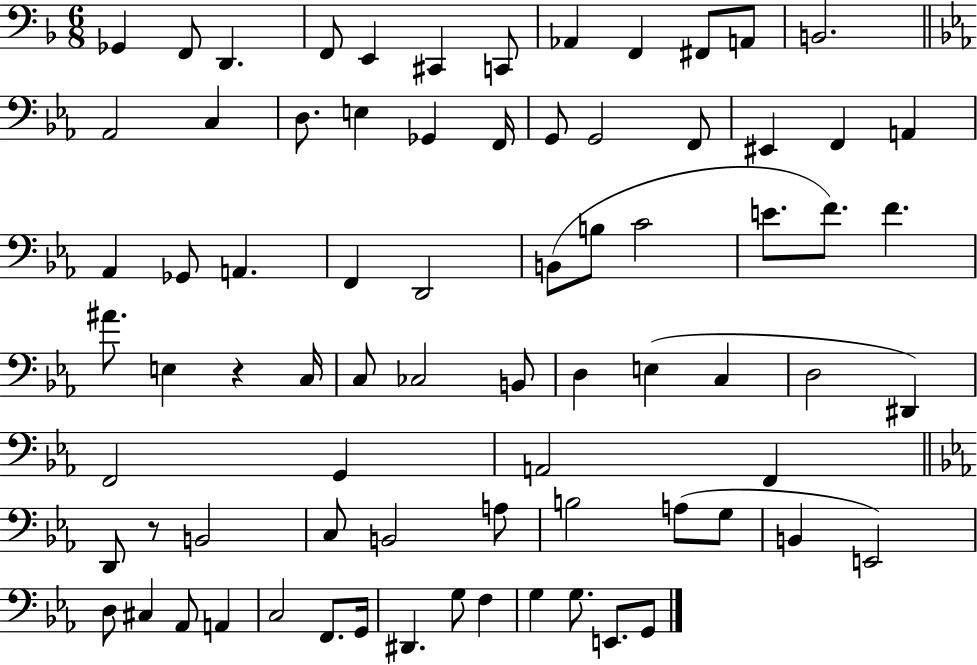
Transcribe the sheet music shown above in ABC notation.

X:1
T:
M:6/8
L:1/8
K:F clef=bass
_G,,2 F,, D,,3 | F,, E,,2 ^C,,2 =C,, | _A,,2 F,,2 ^F,, =A,, | =B,,6 ||
K:Cm clef=bass
A,,4 C,2 | D,3/2 =E,2 _G,,2 F,,/2 | G,, G,,4 F,, | ^E,,2 F,,2 =A,,2 |
A,,2 _G,, =A,,3 | F,,2 D,,4 | (=B,, =B, C4 | =E3/2 F3/2) F3 |
^A3/2 =E,2 z2 C,/2 | C, _C,4 =B,, | D,2 (=E,2 C,2 | D,4 ^D,,2) |
F,,4 G,,2 | =A,,4 F,,2 ||
K:Eb clef=bass
D,, z =B,,4 | C, =B,,4 =A, | =B,4 (=A, G, | =B,,2 =E,,4) |
D, ^C,2 A,, =A,,2 | C,4 F,,3/2 G,,/2 | ^D,,3 G, F,2 | G,2 G,3/2 =E,,3/2 G,, |]